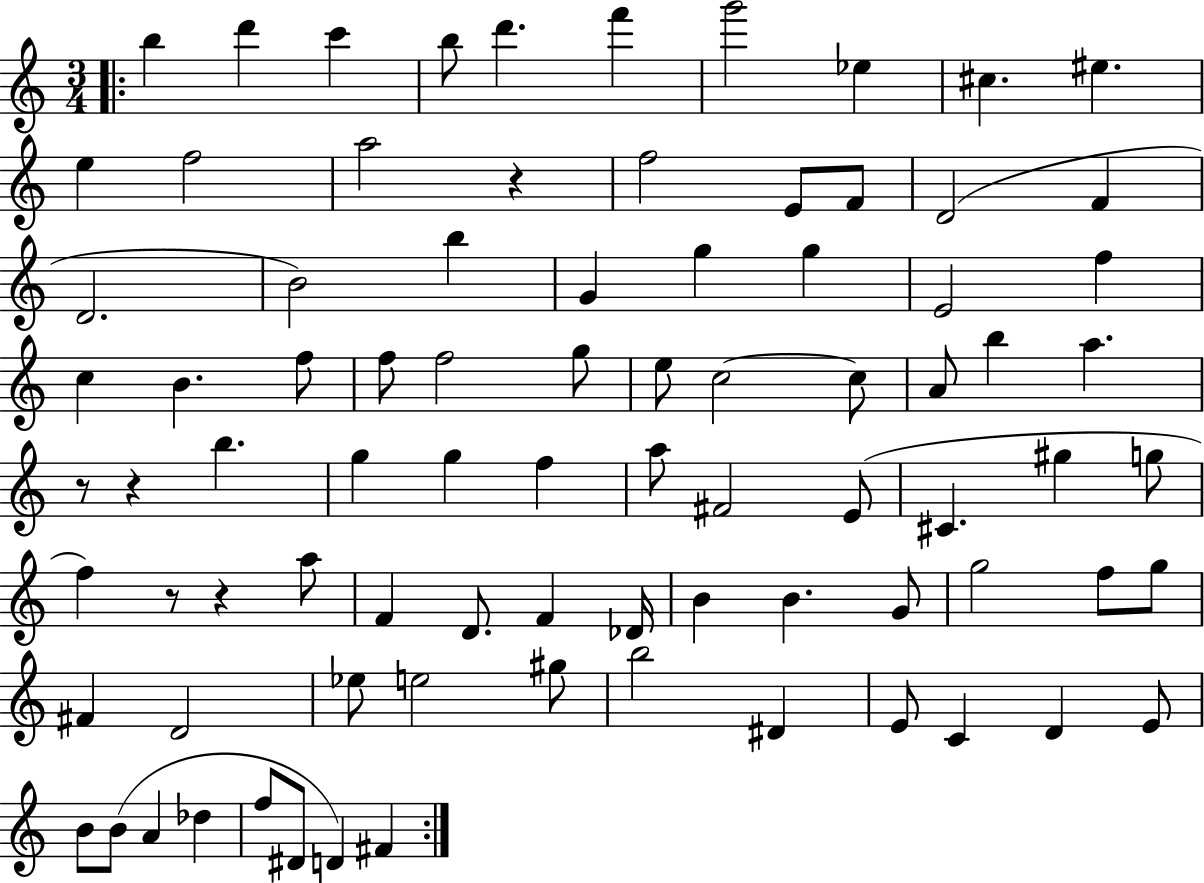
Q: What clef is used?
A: treble